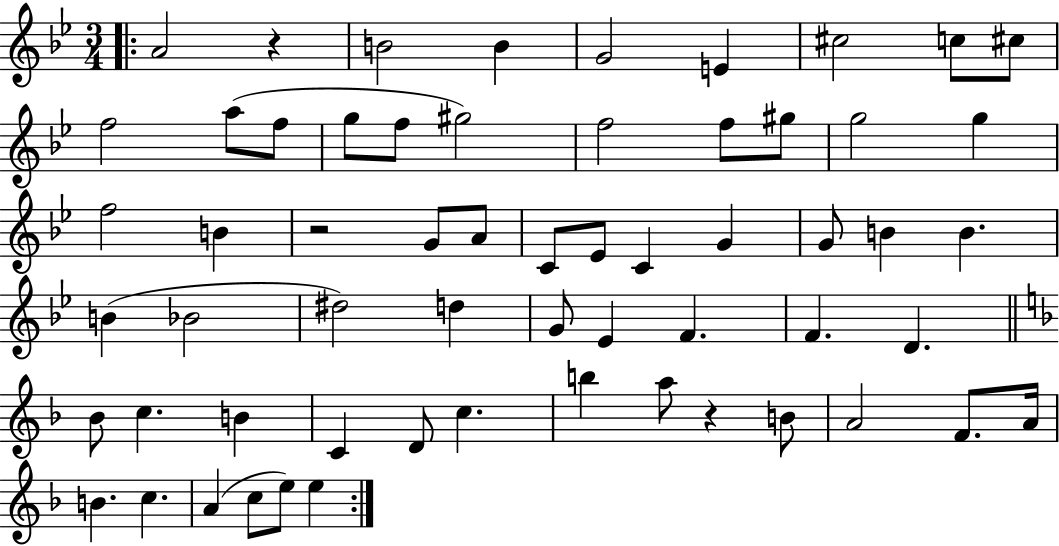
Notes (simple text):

A4/h R/q B4/h B4/q G4/h E4/q C#5/h C5/e C#5/e F5/h A5/e F5/e G5/e F5/e G#5/h F5/h F5/e G#5/e G5/h G5/q F5/h B4/q R/h G4/e A4/e C4/e Eb4/e C4/q G4/q G4/e B4/q B4/q. B4/q Bb4/h D#5/h D5/q G4/e Eb4/q F4/q. F4/q. D4/q. Bb4/e C5/q. B4/q C4/q D4/e C5/q. B5/q A5/e R/q B4/e A4/h F4/e. A4/s B4/q. C5/q. A4/q C5/e E5/e E5/q